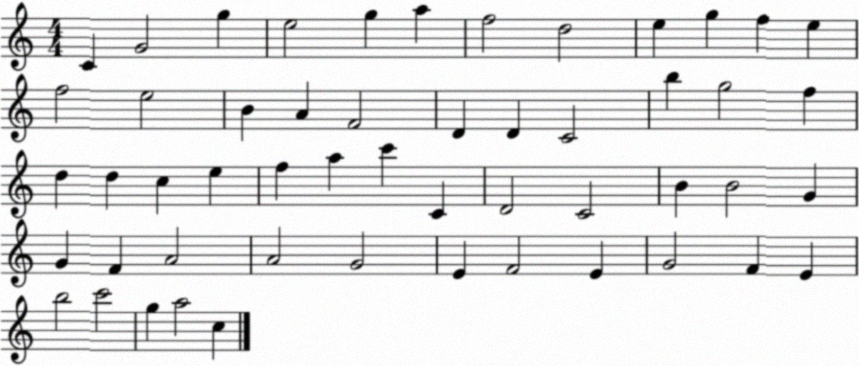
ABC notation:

X:1
T:
M:4/4
L:1/8
K:C
C2 G4 g2 | e4 g2 a2 | f4 d4 | e2 g2 f2 e2 |
f4 e4 | B2 A2 F4 | D2 D2 C4 | b2 g4 f2 |
d2 d2 c2 e2 | f2 a2 c'2 C2 | D4 C4 | B2 B4 G2 |
G2 F2 A4 | A4 G4 | E2 F4 E2 | G4 F2 E2 |
b4 c'4 | g2 a4 c2 |]